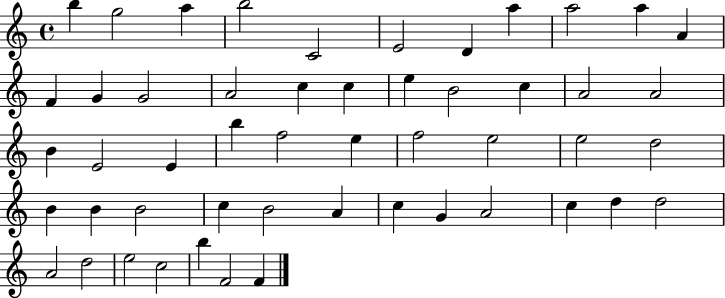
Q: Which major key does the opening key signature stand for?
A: C major